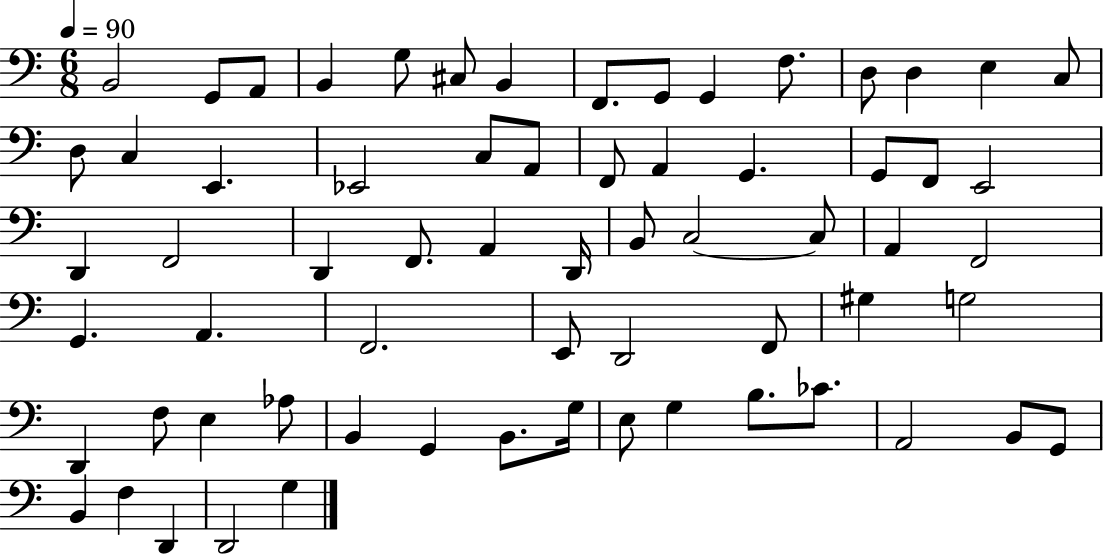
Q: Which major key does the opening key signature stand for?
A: C major